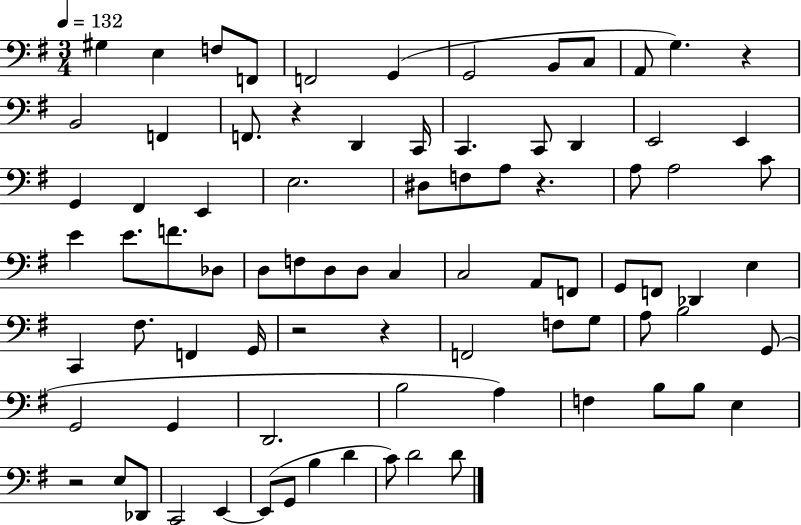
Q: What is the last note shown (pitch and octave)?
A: D4